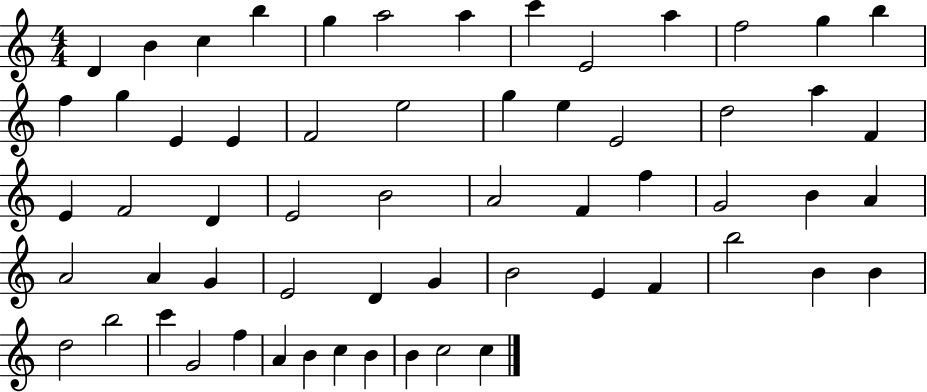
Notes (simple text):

D4/q B4/q C5/q B5/q G5/q A5/h A5/q C6/q E4/h A5/q F5/h G5/q B5/q F5/q G5/q E4/q E4/q F4/h E5/h G5/q E5/q E4/h D5/h A5/q F4/q E4/q F4/h D4/q E4/h B4/h A4/h F4/q F5/q G4/h B4/q A4/q A4/h A4/q G4/q E4/h D4/q G4/q B4/h E4/q F4/q B5/h B4/q B4/q D5/h B5/h C6/q G4/h F5/q A4/q B4/q C5/q B4/q B4/q C5/h C5/q